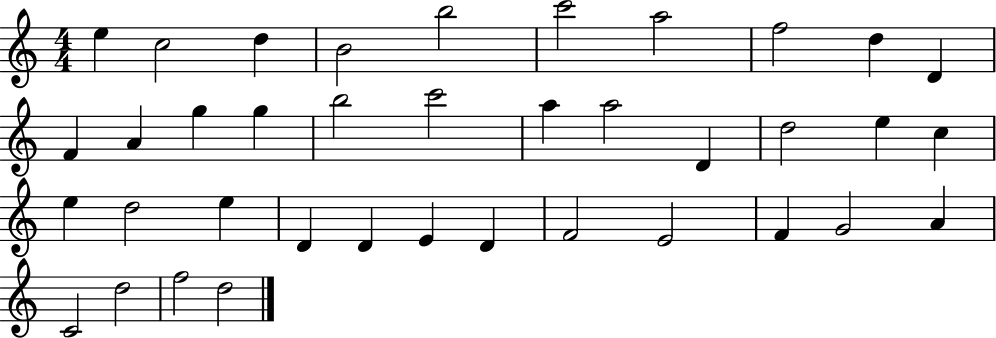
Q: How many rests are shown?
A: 0